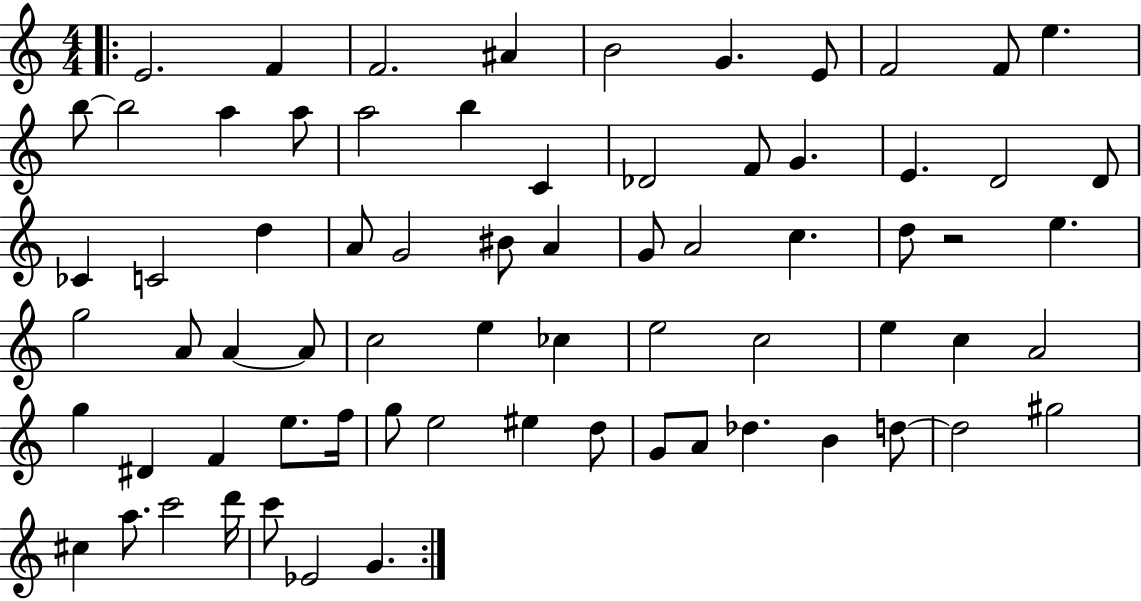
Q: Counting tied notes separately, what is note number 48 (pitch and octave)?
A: G5